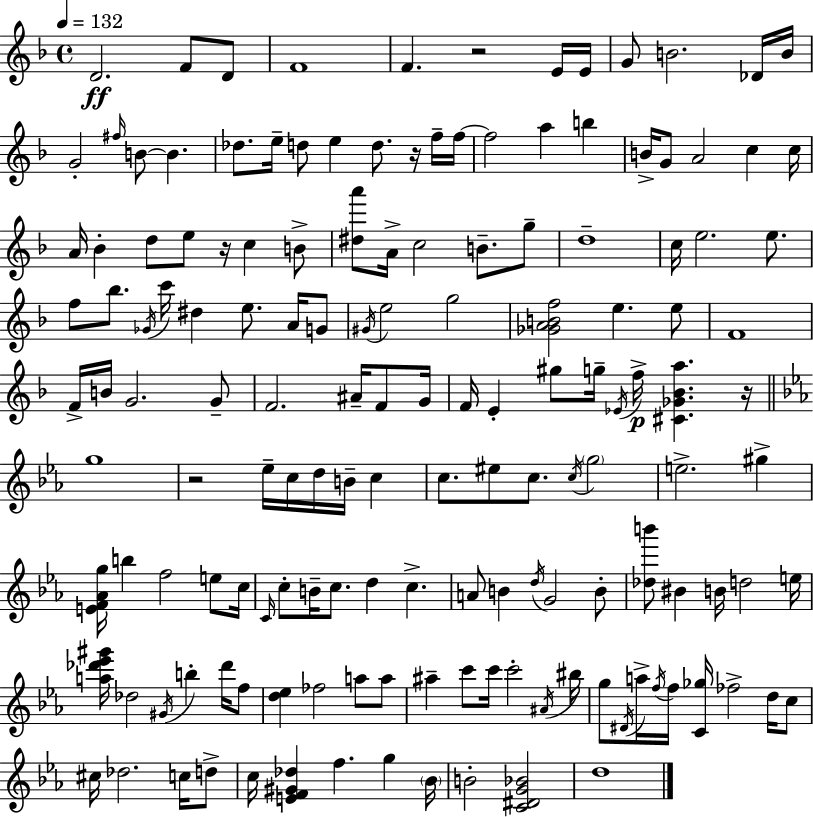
{
  \clef treble
  \time 4/4
  \defaultTimeSignature
  \key f \major
  \tempo 4 = 132
  d'2.\ff f'8 d'8 | f'1 | f'4. r2 e'16 e'16 | g'8 b'2. des'16 b'16 | \break g'2-. \grace { fis''16 } b'8~ b'4. | des''8. e''16-- d''8 e''4 d''8. r16 f''16-- f''16~ | f''2 a''4 b''4 | b'16-> g'8 a'2 c''4 c''16 | \break a'16 bes'4-. d''8 e''8 r16 c''4 b'8-> | <dis'' a'''>8 a'16-> c''2 b'8.-- g''8-- | d''1-- | c''16 e''2. e''8. | \break f''8 bes''8. \acciaccatura { ges'16 } c'''16 dis''4 e''8. a'16 g'8 | \acciaccatura { gis'16 } e''2 g''2 | <ges' a' b' f''>2 e''4. e''8 | f'1 | \break f'16-> b'16 g'2. g'8-- | f'2. ais'16-- f'8 g'16 | f'16 e'4-. gis''8 g''16-- \acciaccatura { ees'16 }\p f''16-> <cis' ges' bes' a''>4. r16 | \bar "||" \break \key ees \major g''1 | r2 ees''16-- c''16 d''16 b'16-- c''4 | c''8. eis''8 c''8. \acciaccatura { c''16 } \parenthesize g''2 | e''2.-> gis''4-> | \break <e' f' aes' g''>16 b''4 f''2 e''8 c''16 | \grace { c'16 } c''8-. b'16-- c''8. d''4 c''4.-> | a'8 b'4 \acciaccatura { d''16 } g'2 b'8-. | <des'' b'''>8 bis'4 b'16 d''2 e''16 | \break <a'' des''' ees''' gis'''>16 des''2 \acciaccatura { gis'16 } b''4-. des'''16 f''8 | <d'' ees''>4 fes''2 a''8 a''8 | ais''4-- c'''8 c'''16 c'''2-. \acciaccatura { ais'16 } bis''16 | g''8 \acciaccatura { dis'16 } a''16-> \acciaccatura { f''16 } f''16 <c' ges''>16 fes''2-> d''16 c''8 | \break cis''16 des''2. c''16 d''8-> | c''16 <e' f' gis' des''>4 f''4. g''4 \parenthesize bes'16 | b'2-. <c' dis' g' bes'>2 | d''1 | \break \bar "|."
}